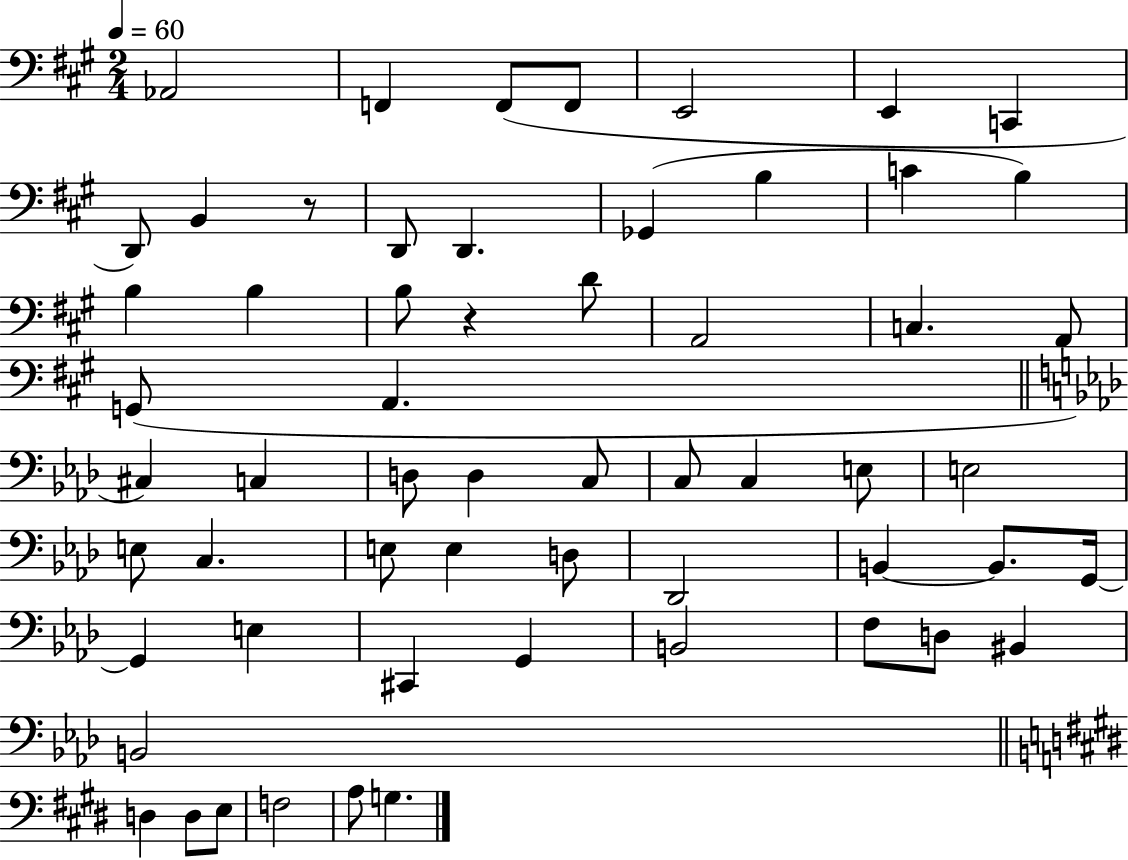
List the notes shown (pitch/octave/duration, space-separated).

Ab2/h F2/q F2/e F2/e E2/h E2/q C2/q D2/e B2/q R/e D2/e D2/q. Gb2/q B3/q C4/q B3/q B3/q B3/q B3/e R/q D4/e A2/h C3/q. A2/e G2/e A2/q. C#3/q C3/q D3/e D3/q C3/e C3/e C3/q E3/e E3/h E3/e C3/q. E3/e E3/q D3/e Db2/h B2/q B2/e. G2/s G2/q E3/q C#2/q G2/q B2/h F3/e D3/e B#2/q B2/h D3/q D3/e E3/e F3/h A3/e G3/q.